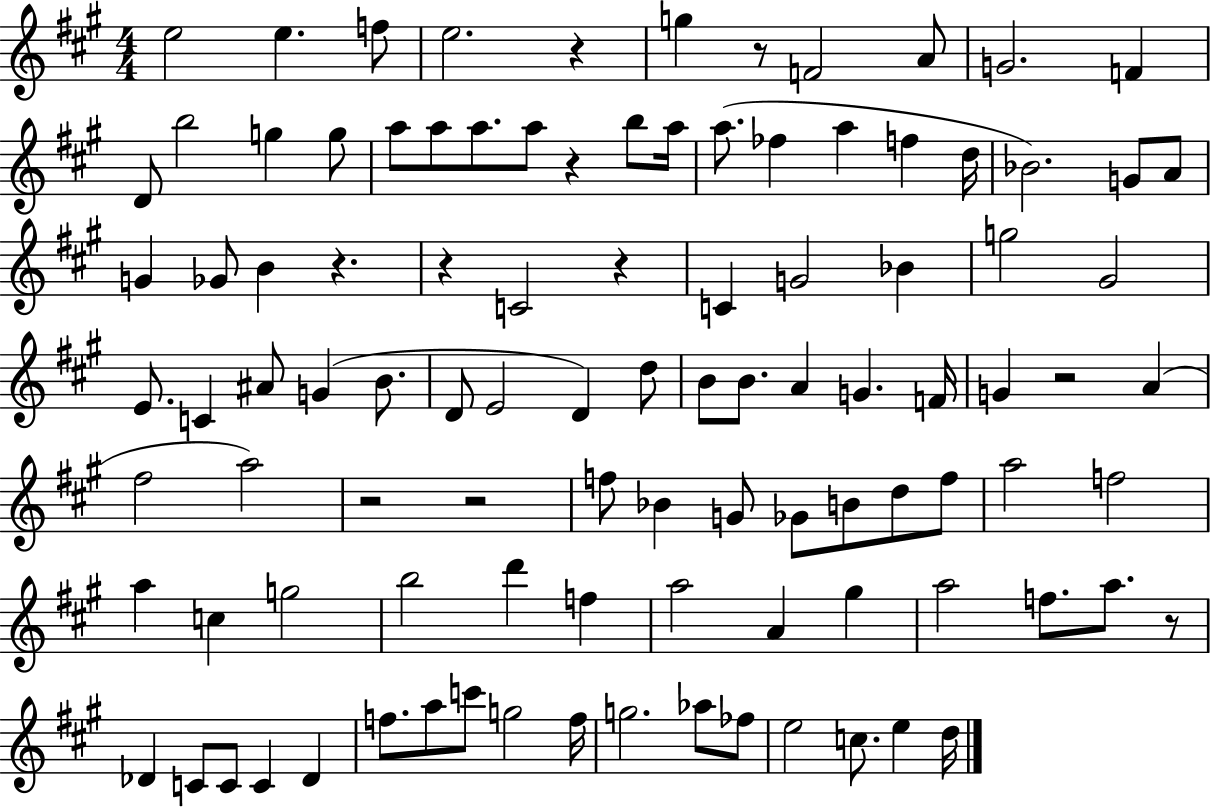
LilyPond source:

{
  \clef treble
  \numericTimeSignature
  \time 4/4
  \key a \major
  e''2 e''4. f''8 | e''2. r4 | g''4 r8 f'2 a'8 | g'2. f'4 | \break d'8 b''2 g''4 g''8 | a''8 a''8 a''8. a''8 r4 b''8 a''16 | a''8.( fes''4 a''4 f''4 d''16 | bes'2.) g'8 a'8 | \break g'4 ges'8 b'4 r4. | r4 c'2 r4 | c'4 g'2 bes'4 | g''2 gis'2 | \break e'8. c'4 ais'8 g'4( b'8. | d'8 e'2 d'4) d''8 | b'8 b'8. a'4 g'4. f'16 | g'4 r2 a'4( | \break fis''2 a''2) | r2 r2 | f''8 bes'4 g'8 ges'8 b'8 d''8 f''8 | a''2 f''2 | \break a''4 c''4 g''2 | b''2 d'''4 f''4 | a''2 a'4 gis''4 | a''2 f''8. a''8. r8 | \break des'4 c'8 c'8 c'4 des'4 | f''8. a''8 c'''8 g''2 f''16 | g''2. aes''8 fes''8 | e''2 c''8. e''4 d''16 | \break \bar "|."
}